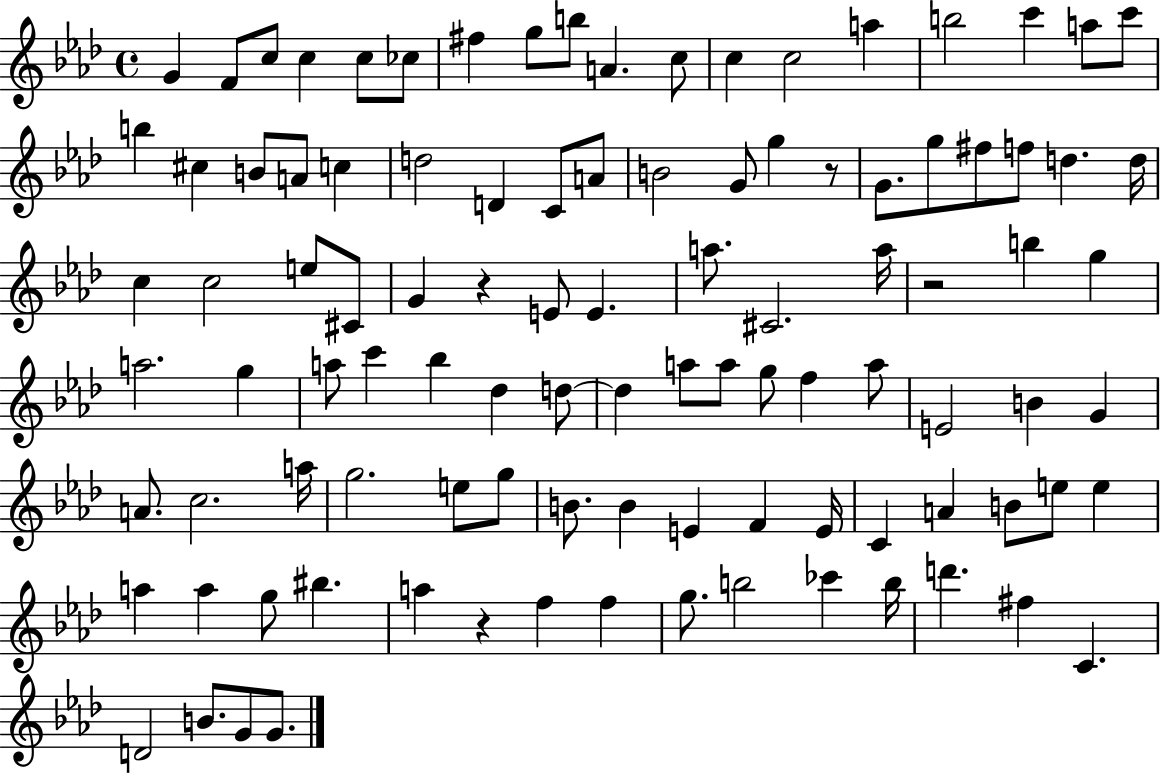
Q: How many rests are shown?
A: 4